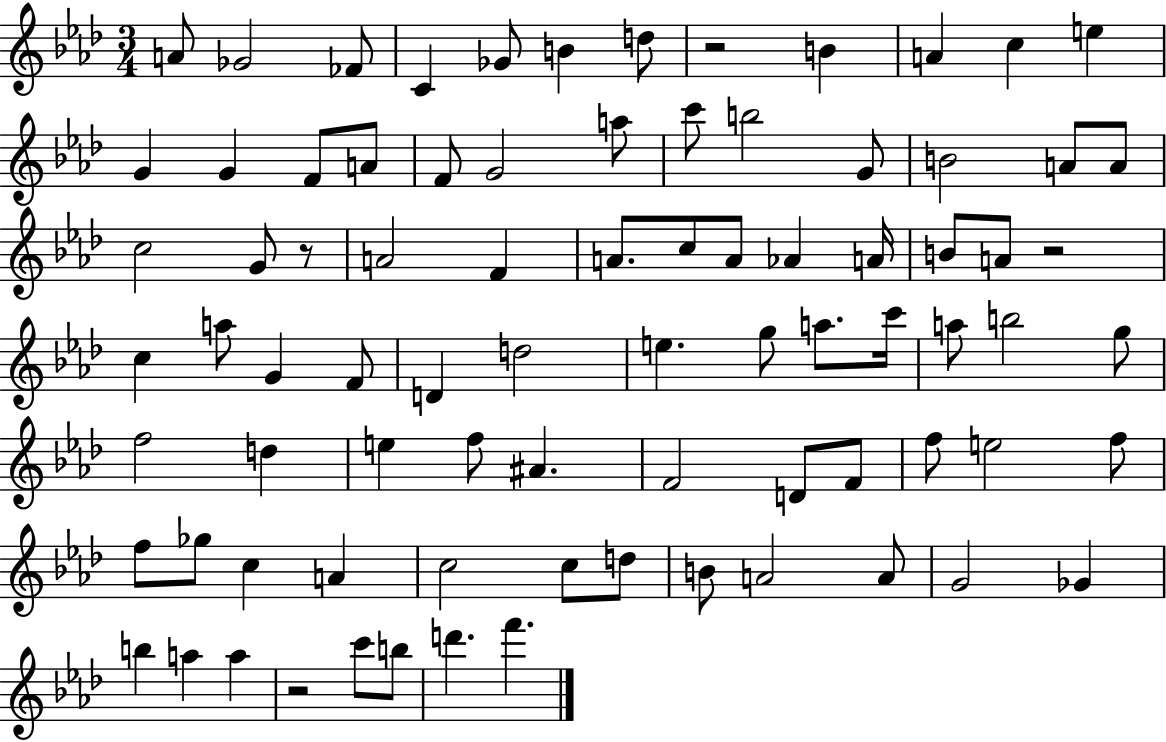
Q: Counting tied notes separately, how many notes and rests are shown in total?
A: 82